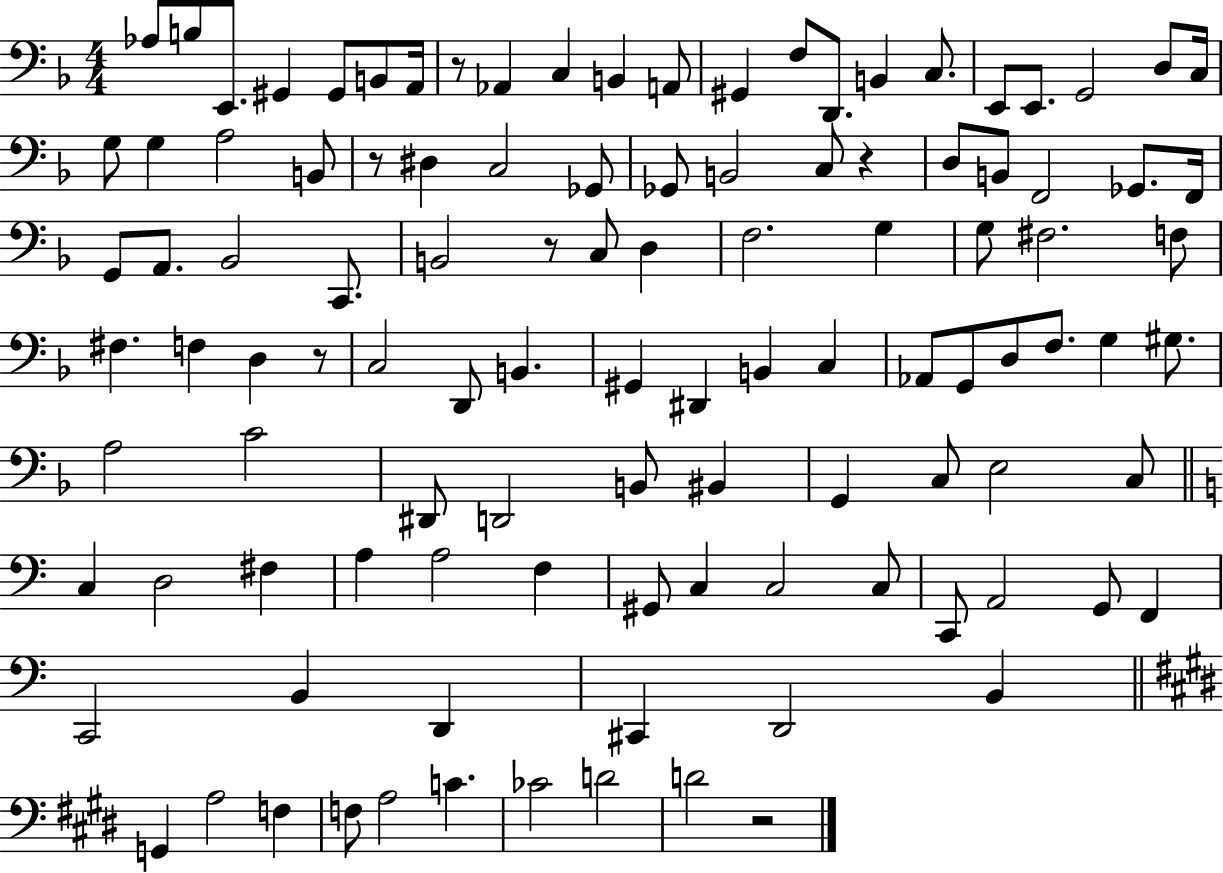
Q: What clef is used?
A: bass